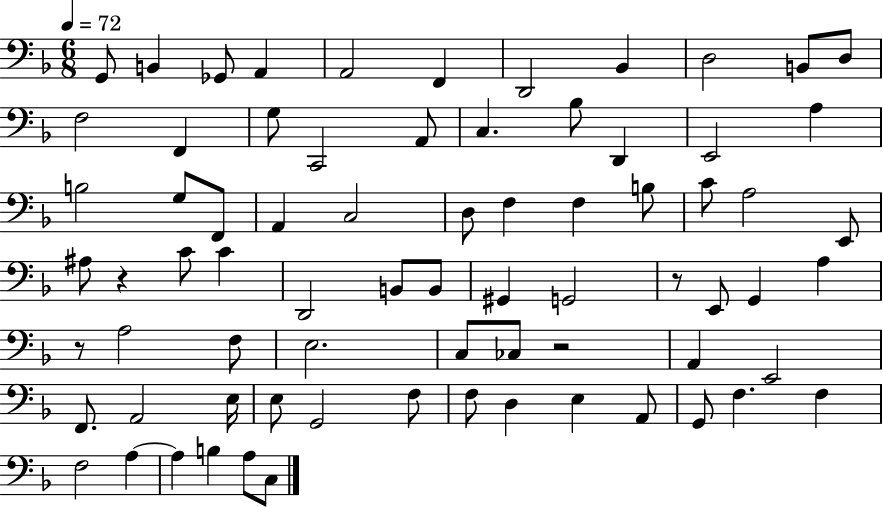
G2/e B2/q Gb2/e A2/q A2/h F2/q D2/h Bb2/q D3/h B2/e D3/e F3/h F2/q G3/e C2/h A2/e C3/q. Bb3/e D2/q E2/h A3/q B3/h G3/e F2/e A2/q C3/h D3/e F3/q F3/q B3/e C4/e A3/h E2/e A#3/e R/q C4/e C4/q D2/h B2/e B2/e G#2/q G2/h R/e E2/e G2/q A3/q R/e A3/h F3/e E3/h. C3/e Cb3/e R/h A2/q E2/h F2/e. A2/h E3/s E3/e G2/h F3/e F3/e D3/q E3/q A2/e G2/e F3/q. F3/q F3/h A3/q A3/q B3/q A3/e C3/e